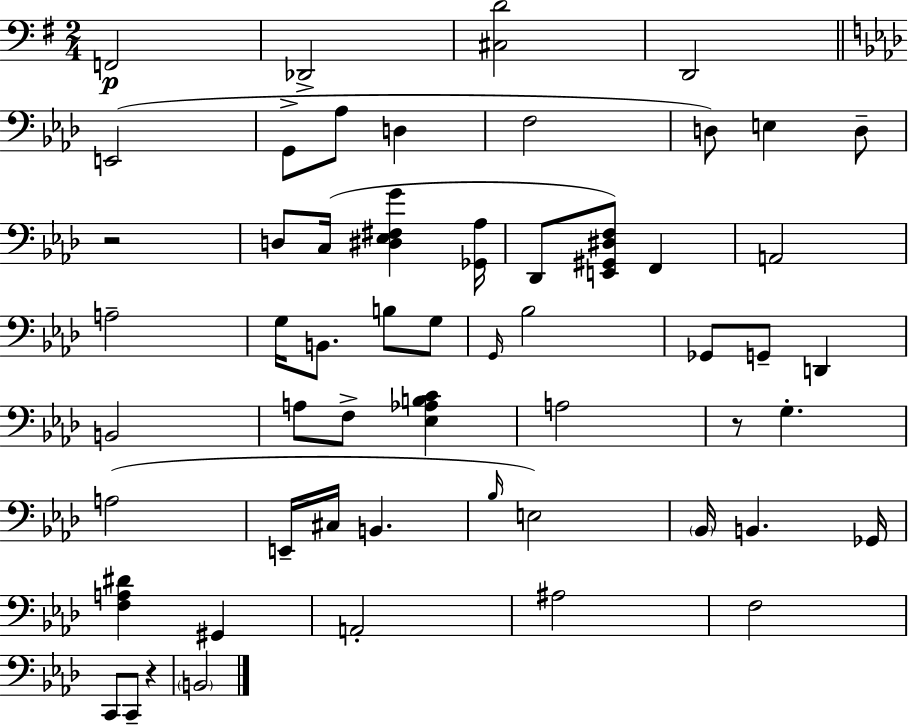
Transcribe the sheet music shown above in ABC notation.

X:1
T:
M:2/4
L:1/8
K:Em clef=bass
!p!=F,,4 | !accent!_D,,4 | [^C,D]4 | D,,4 ||
K:Ab clef=bass
(=E,,4 | !accent!G,, A, =D,2 | F,4 | =D,) =E,2 !tenuto!=D, |
z4 | =D, (C,/2 [^D,E,^F,G]2 [_G,,A,]/2 | D,, [=E,,^G,,^D,F,]) F,,2 | =A,,4 |
!tenuto!=A,4 | G,/2 =B,,3/2 =B, G, | {G,,/2} B,4 | _G,, !tenuto!=G,, =D,,2 |
=B,,4 | =A, !accent!F, [E,_A,=B,C]2 | =A,4 | z .G,3 |
(=A,4 | !tenuto!=E,,/2 ^C,/2 =B,,3 | {B,/2} =E,4) | B,,/2 =B,,3 _G,,/2 |
[F,=A,^D]2 ^G,,2 | .=A,,4 | ^A,4 | F,4 |
C,, !tenuto!C,, z2 | =B,,4 |]